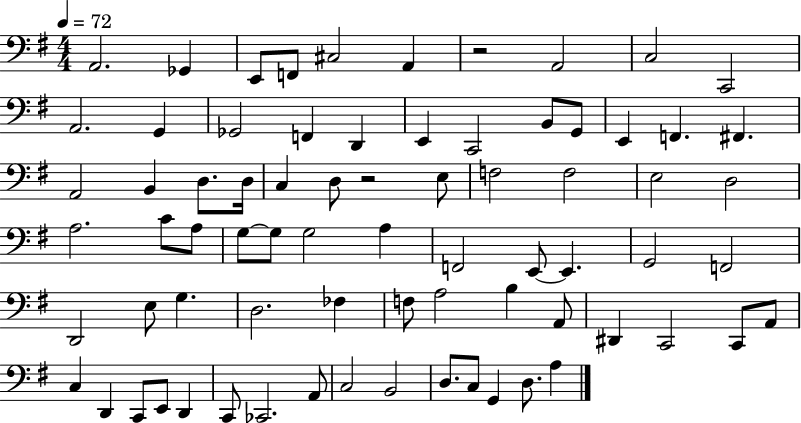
A2/h. Gb2/q E2/e F2/e C#3/h A2/q R/h A2/h C3/h C2/h A2/h. G2/q Gb2/h F2/q D2/q E2/q C2/h B2/e G2/e E2/q F2/q. F#2/q. A2/h B2/q D3/e. D3/s C3/q D3/e R/h E3/e F3/h F3/h E3/h D3/h A3/h. C4/e A3/e G3/e G3/e G3/h A3/q F2/h E2/e E2/q. G2/h F2/h D2/h E3/e G3/q. D3/h. Fb3/q F3/e A3/h B3/q A2/e D#2/q C2/h C2/e A2/e C3/q D2/q C2/e E2/e D2/q C2/e Cb2/h. A2/e C3/h B2/h D3/e. C3/e G2/q D3/e. A3/q